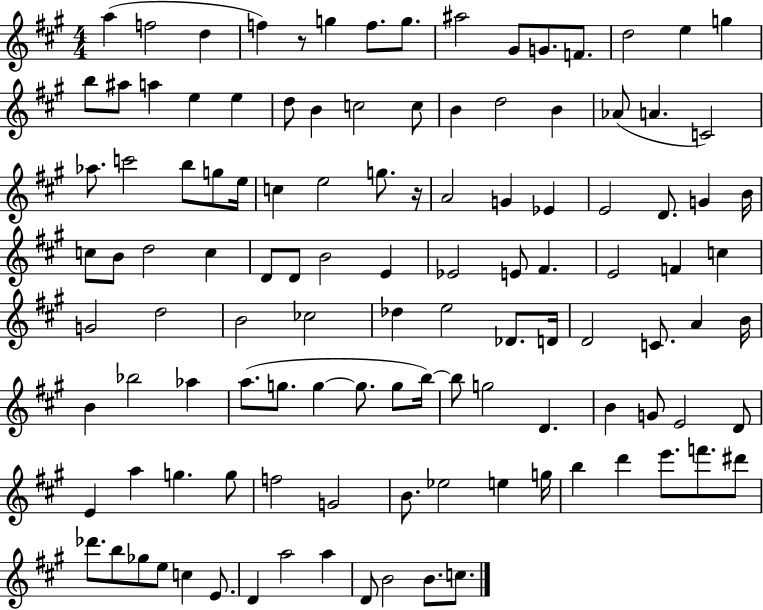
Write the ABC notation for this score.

X:1
T:
M:4/4
L:1/8
K:A
(a2 =f4 d2 | =f2) z =g2 =f3/2 =g3/2 | ^a4 G =G3/2 =F3/2 | d4 e2 =g2 |
b ^a =a2 e2 e2 | d B2 =c4 =c | B2 d4 B2 | (_A =A3 =C4) |
_a3/2 =c'4 b =g e/2 | =c2 e4 =g3/2 z/2 | A4 =G2 _E2 | E4 D3/2 =G2 B/2 |
=c B d4 =c2 | D D B4 E2 | _E4 =E F3 | E4 =F2 =c2 |
=G4 d4 | B4 _c4 | _d2 e4 _D3/2 =D/2 | D4 =C3/2 A2 B/2 |
B2 _b4 _a2 | (a3/2 =g3/2 =g2- =g3/2 =g b/2-) | b =g4 D3 | B2 =G E4 D |
E2 a2 =g3 =g | =f4 =G4 | B3/2 _e4 =e2 =g/2 | b2 d'2 e'3/2 =f'3/2 ^d' |
_d'3/2 b _g e =c2 E3/2 | D2 a4 a2 | D B4 B3/2 =c3/2 |]